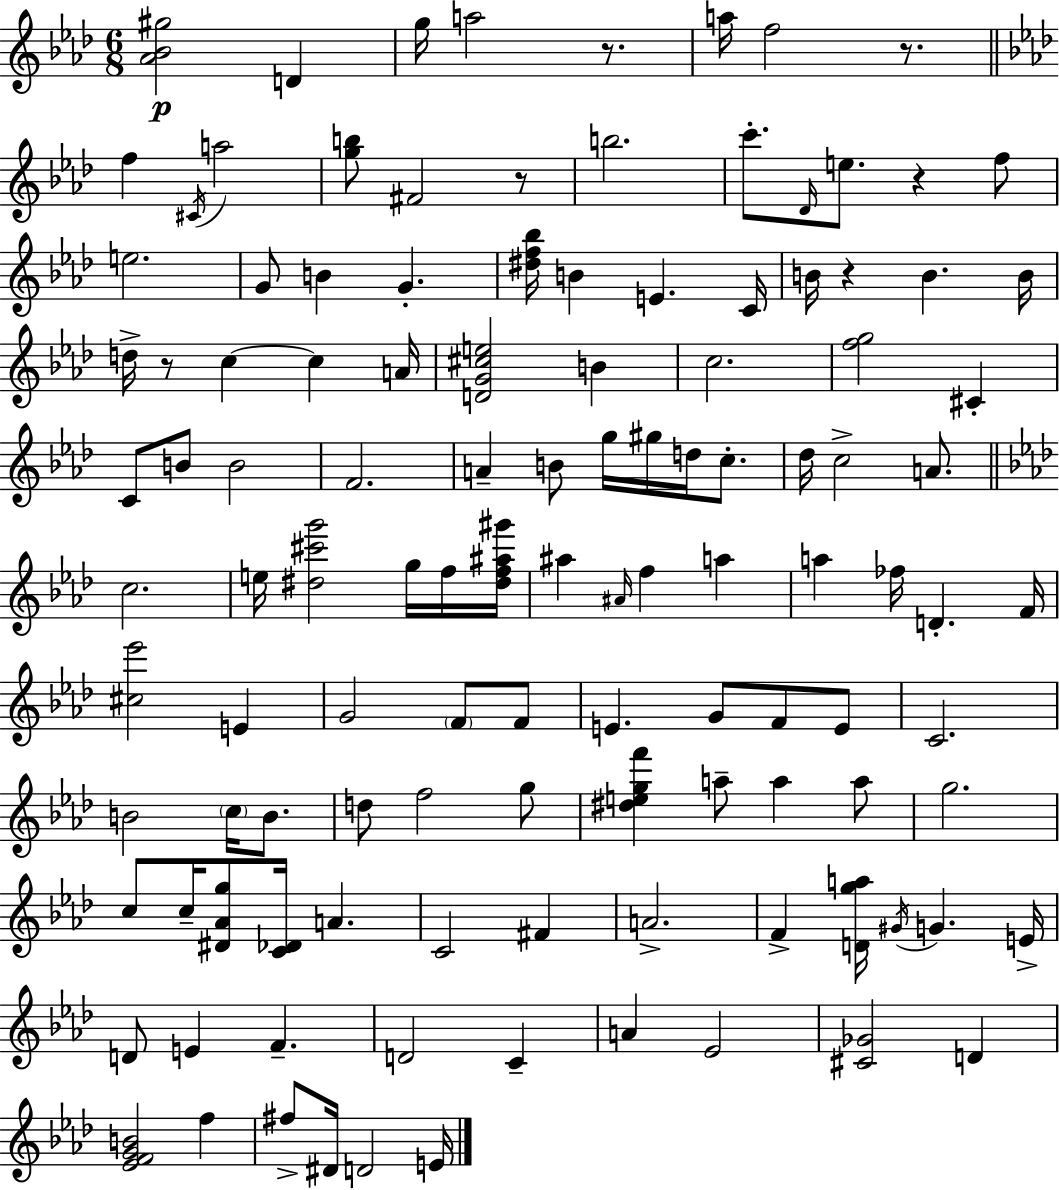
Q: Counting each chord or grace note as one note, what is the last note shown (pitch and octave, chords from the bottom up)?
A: E4